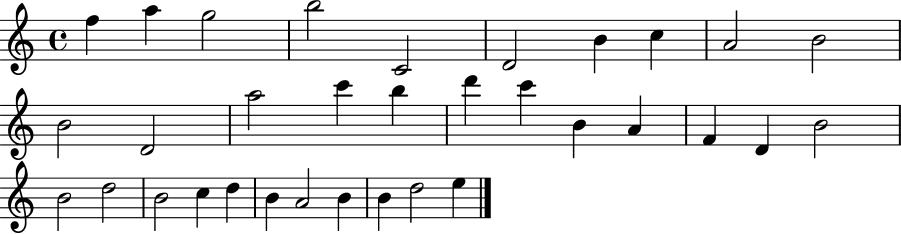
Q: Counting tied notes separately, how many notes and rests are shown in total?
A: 33